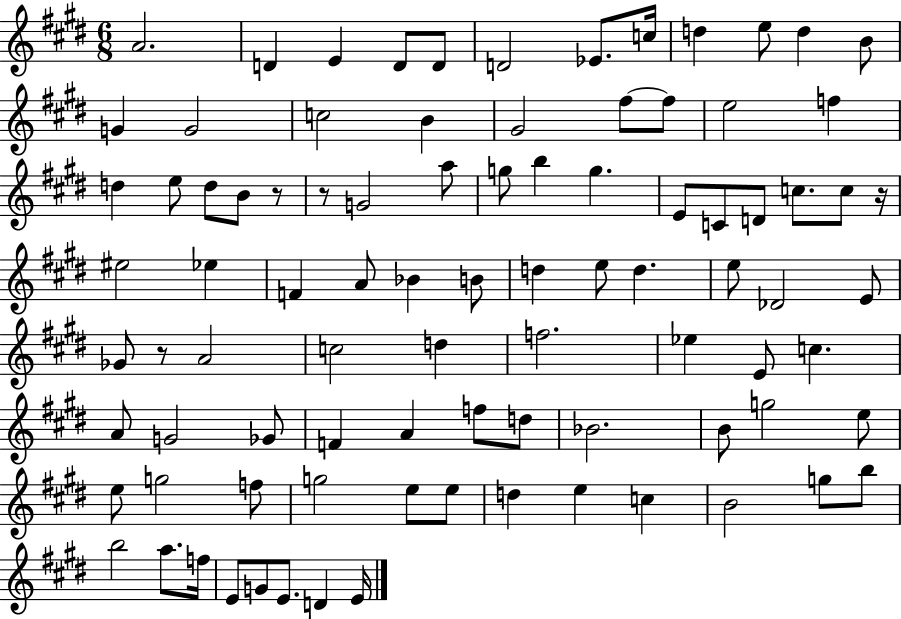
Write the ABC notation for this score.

X:1
T:
M:6/8
L:1/8
K:E
A6 | =D2 E2 =D =D | =D4 _E3/2 =c/2 | =d2 e =d2 B |
=G2 =G4 | =c4 B2 | G4 f- f | e4 =f2 |
=d2 e =d B z | z =G4 a | =g b2 =g3 | E =C =D =c3/2 =c z/2 |
^e4 _e2 | =F2 A _B2 =B | =d2 e =d3 | e _D4 E |
_G z A4 | =c4 =d2 | =f6 | _e2 =E =c3 |
A =G4 _G | =F2 A2 =f =d | _B6 | B =g4 e |
e =g4 =f | =g4 e e | =d2 e2 =c2 | B4 =g b |
b4 a3/2 =f/2 | E =G E3/2 =D2 E/2 |]